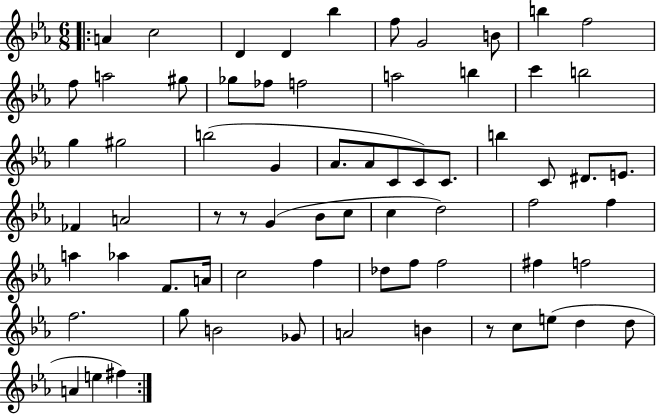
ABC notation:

X:1
T:
M:6/8
L:1/8
K:Eb
|: =A2 c4 | D2 D2 b2 | f G4 =B | =b2 f4 |
f =a4 ^g | _g _f =f4 | =a4 =b2 | c'2 =b4 |
g2 ^g4 | (=b4 G2 | A3/2 A C C) C3/2 | =b2 C ^D3/2 =E3/2 |
_F2 =A4 | z z (G2 B c | c2 d4) | f4 f2 |
=a2 _a2 F3/2 =A/2 | c4 f2 | _d f f4 | ^f2 =f4 |
f6 | g =B4 _G | =A4 =B2 | z c (=e d2 d |
=A2 =e2 ^f2) :|